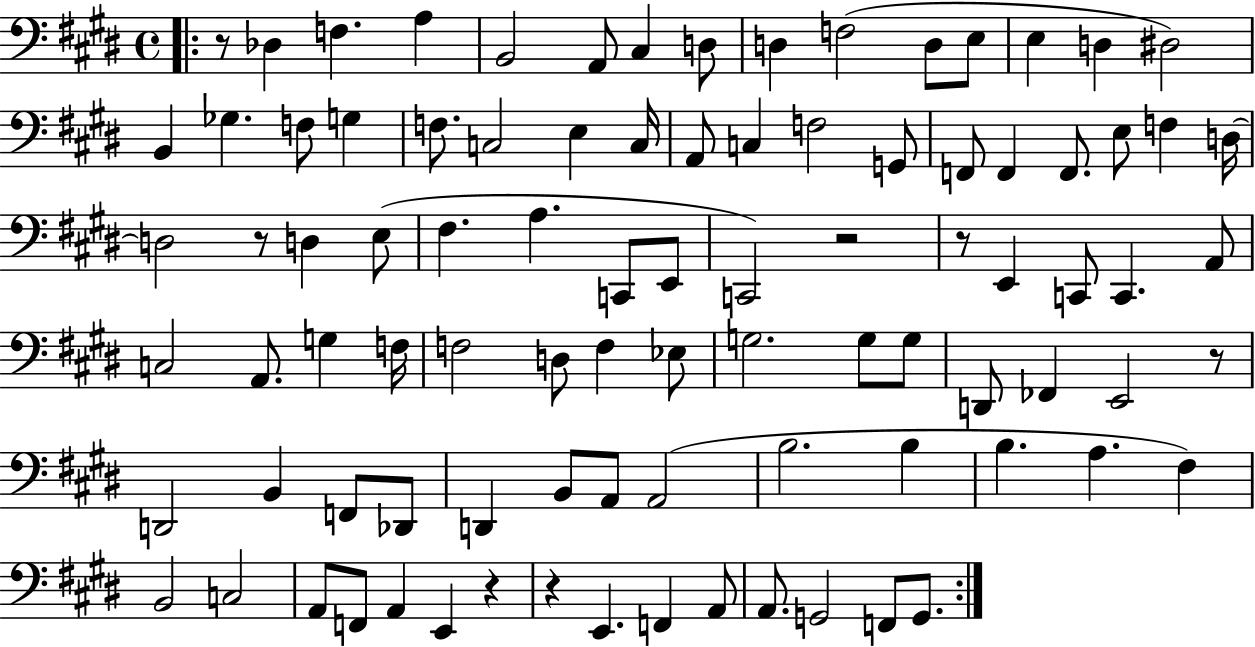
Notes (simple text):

R/e Db3/q F3/q. A3/q B2/h A2/e C#3/q D3/e D3/q F3/h D3/e E3/e E3/q D3/q D#3/h B2/q Gb3/q. F3/e G3/q F3/e. C3/h E3/q C3/s A2/e C3/q F3/h G2/e F2/e F2/q F2/e. E3/e F3/q D3/s D3/h R/e D3/q E3/e F#3/q. A3/q. C2/e E2/e C2/h R/h R/e E2/q C2/e C2/q. A2/e C3/h A2/e. G3/q F3/s F3/h D3/e F3/q Eb3/e G3/h. G3/e G3/e D2/e Fb2/q E2/h R/e D2/h B2/q F2/e Db2/e D2/q B2/e A2/e A2/h B3/h. B3/q B3/q. A3/q. F#3/q B2/h C3/h A2/e F2/e A2/q E2/q R/q R/q E2/q. F2/q A2/e A2/e. G2/h F2/e G2/e.